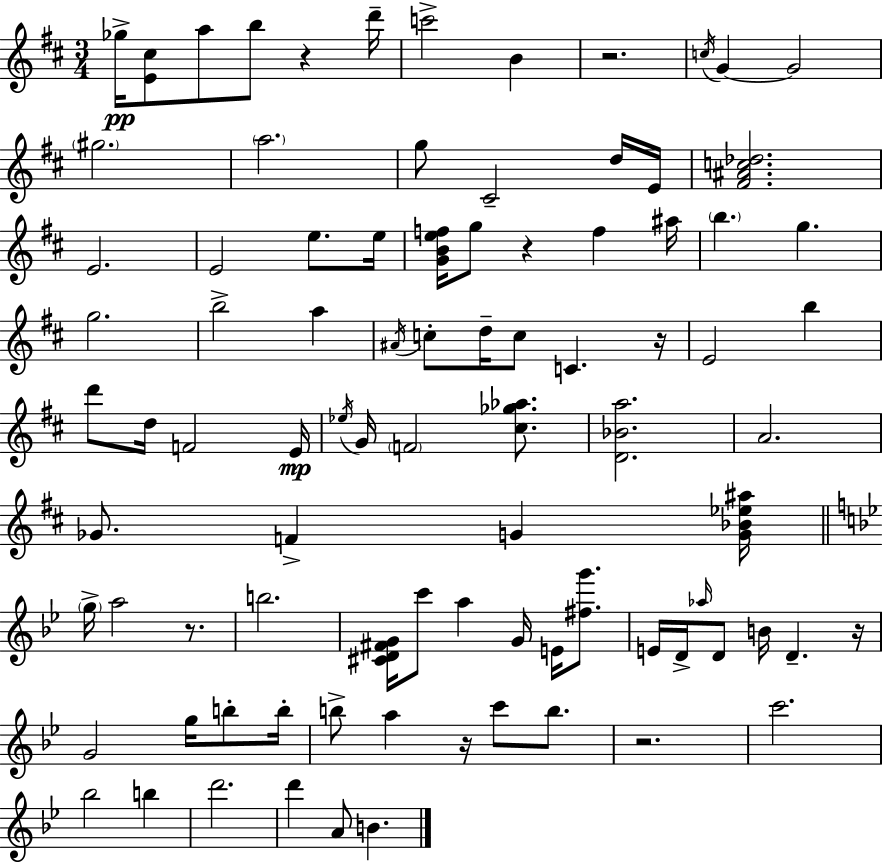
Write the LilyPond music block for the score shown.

{
  \clef treble
  \numericTimeSignature
  \time 3/4
  \key d \major
  ges''16->\pp <e' cis''>8 a''8 b''8 r4 d'''16-- | c'''2-> b'4 | r2. | \acciaccatura { c''16 } g'4~ g'2 | \break \parenthesize gis''2. | \parenthesize a''2. | g''8 cis'2-- d''16 e'16 | <fis' ais' c'' des''>2. | \break e'2. | e'2 e''8. e''16 | <g' b' e'' f''>16 g''8 r4 f''4 ais''16 | \parenthesize b''4. g''4. | \break g''2. | b''2-> a''4 | \acciaccatura { ais'16 } c''8-. d''16-- c''8 c'4. r16 | e'2 b''4 | \break d'''8 d''16 f'2 e'16\mp | \acciaccatura { ees''16 } g'16 \parenthesize f'2 <cis'' ges'' aes''>8. | <d' bes' a''>2. | a'2. | \break ges'8. f'4-> g'4 <g' bes' ees'' ais''>16 | \bar "||" \break \key bes \major \parenthesize g''16-> a''2 r8. | b''2. | <cis' d' fis' g'>16 c'''8 a''4 g'16 e'16 <fis'' g'''>8. | e'16 d'16-> \grace { aes''16 } d'8 b'16 d'4.-- r16 | \break g'2 g''16 b''8-. b''16-. | b''8-> a''4 r16 c'''8 b''8. | r2. | c'''2. | \break bes''2 b''4 | d'''2. | d'''4 a'8 b'4. | \bar "|."
}